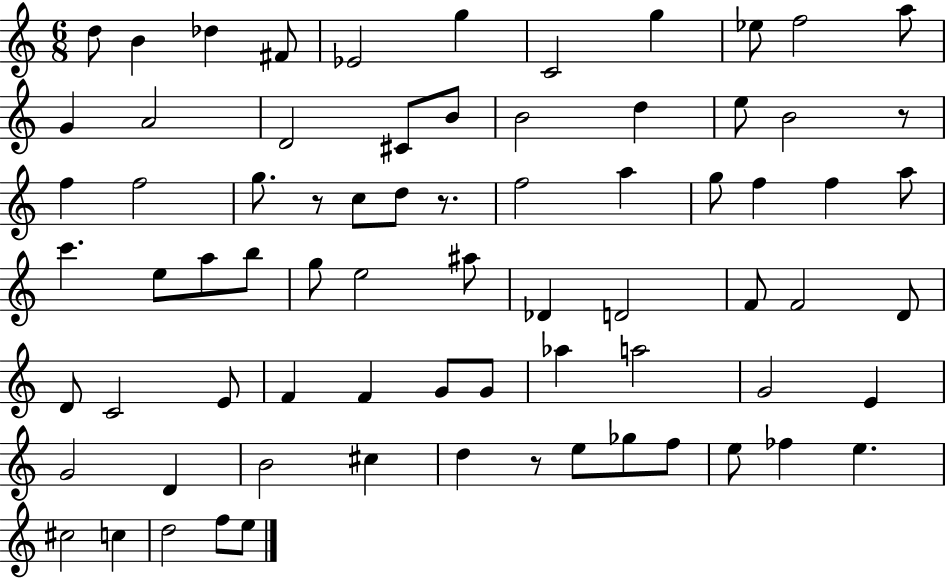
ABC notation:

X:1
T:
M:6/8
L:1/8
K:C
d B2 _d2 ^F | _E4 g2 | C4 g2 | _e f4 a |
G2 A4 | D4 ^C B | B4 d2 | e B4 z |
f2 f4 | g3/2 z c d z3/2 | f4 a2 | g f2 f2 a |
c'3 e a b | g e4 ^a | _D2 =D4 | F F4 D |
D C4 E | F2 F2 G G | _a2 =a4 | G4 E2 |
G4 D2 | B4 ^c2 | d2 z e _g f | e _f2 e3 |
^c4 =c2 | d4 f e |]